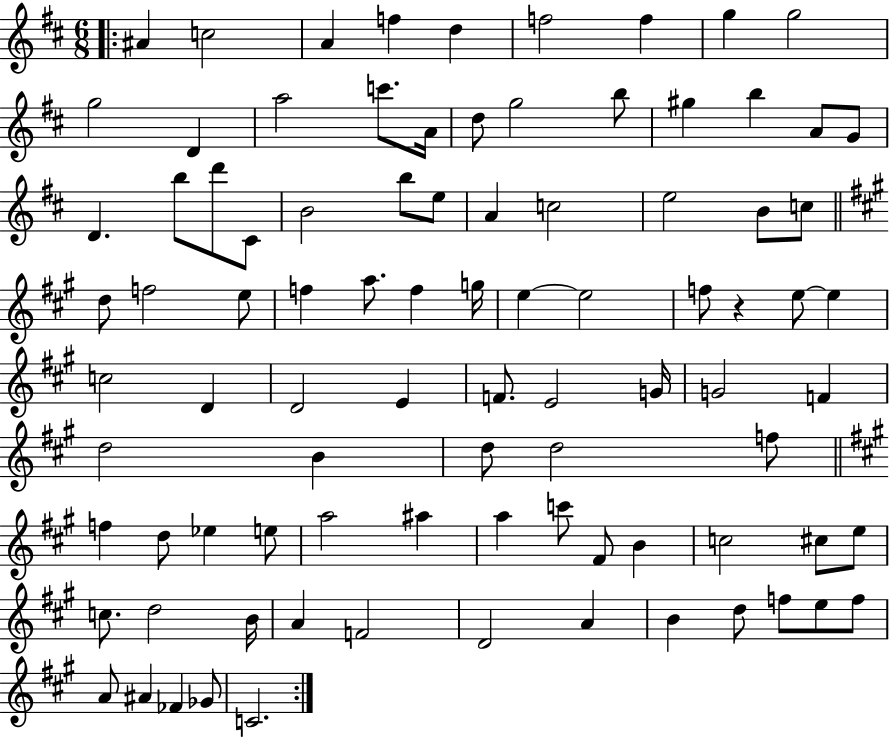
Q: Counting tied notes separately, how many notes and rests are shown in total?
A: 90